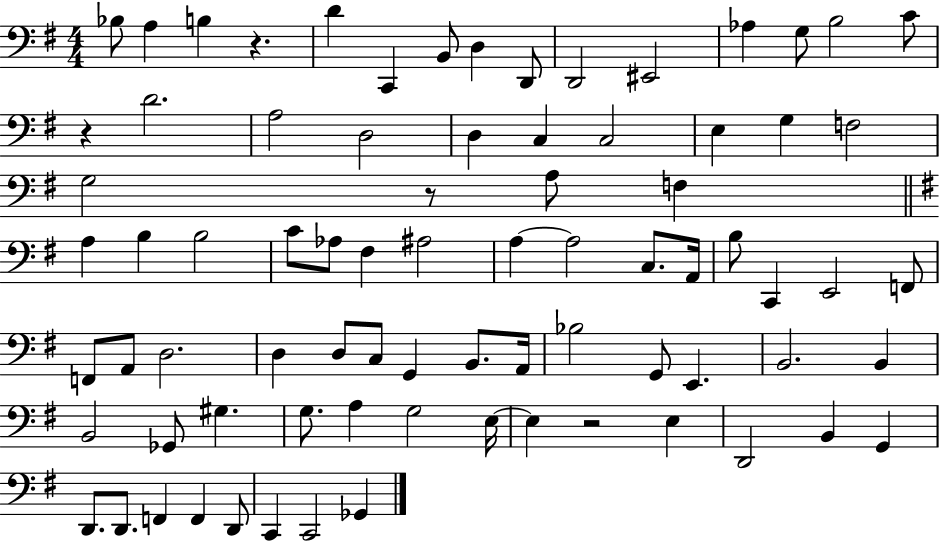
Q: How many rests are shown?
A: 4